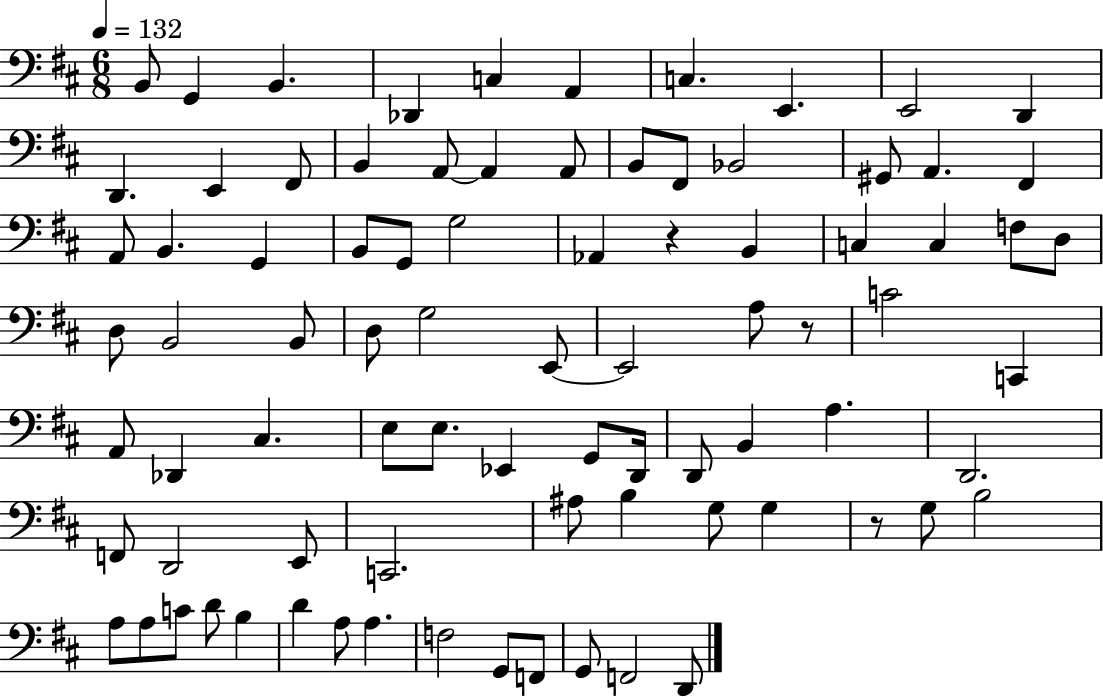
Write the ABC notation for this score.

X:1
T:
M:6/8
L:1/8
Q:1/4=132
K:D clef=bass
B,, G,,2 B,,3 | _D,,2 =C,2 A,,2 | =C,3 E,,3 | E,,4 D,,2 |
D,,3 E,,2 F,, | B,,2 A,,- A,,2 A,, | B,, F,, _B,,4 | ^G,, A,,3 F,,2 |
A,, B,,3 G,,2 | B,, G,, G,4 | _A,,2 z2 B,,2 | =C,2 =C,2 =F, D, |
D, B,,4 B,, | D, G,4 E,,- | E,,4 A, z | =C4 =C,,2 |
A,, _D,,2 C,3 | E, E,3/2 _E,,2 G,, D,,/2 | D,, B,,2 A,3 | D,,6 |
=F,, D,,4 E,, | =C,,6 | ^A, B,2 G, G,2 | z G, B,4 |
A, A, =C D B,2 | D2 A, A,3 | =F,4 G,, =F,, | G,, =F,,4 D,, |]